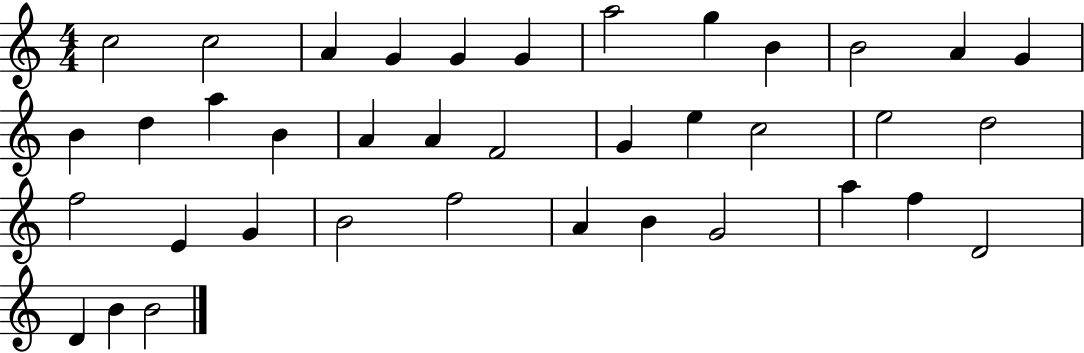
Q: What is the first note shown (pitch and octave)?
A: C5